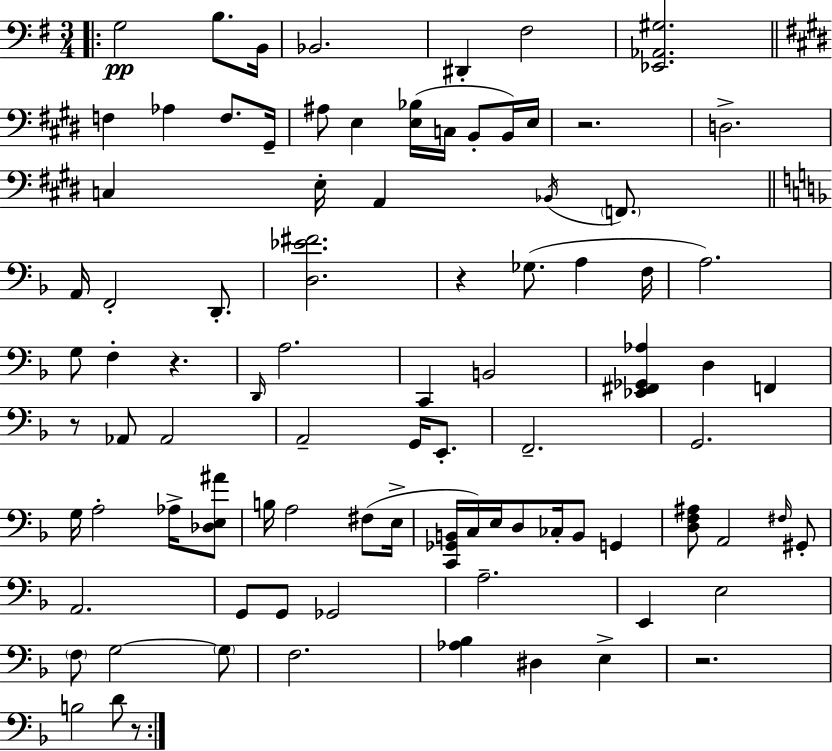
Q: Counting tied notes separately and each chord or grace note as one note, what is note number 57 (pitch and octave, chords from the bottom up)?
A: [C2,Gb2,B2]